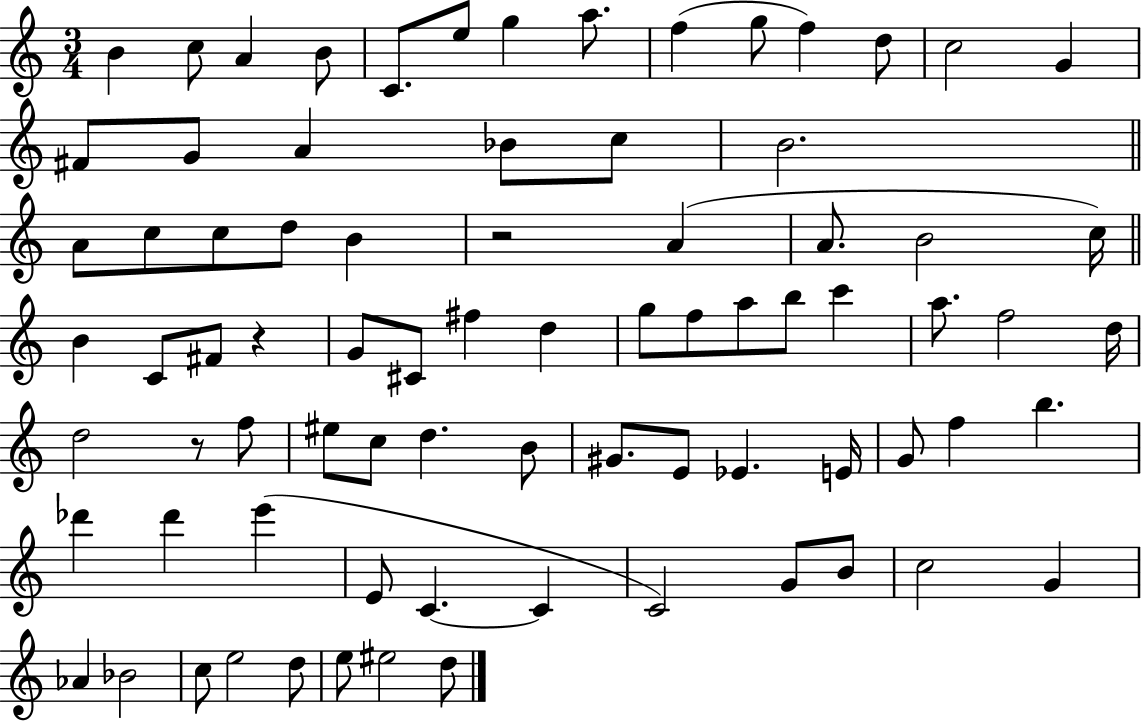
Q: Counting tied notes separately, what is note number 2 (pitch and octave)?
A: C5